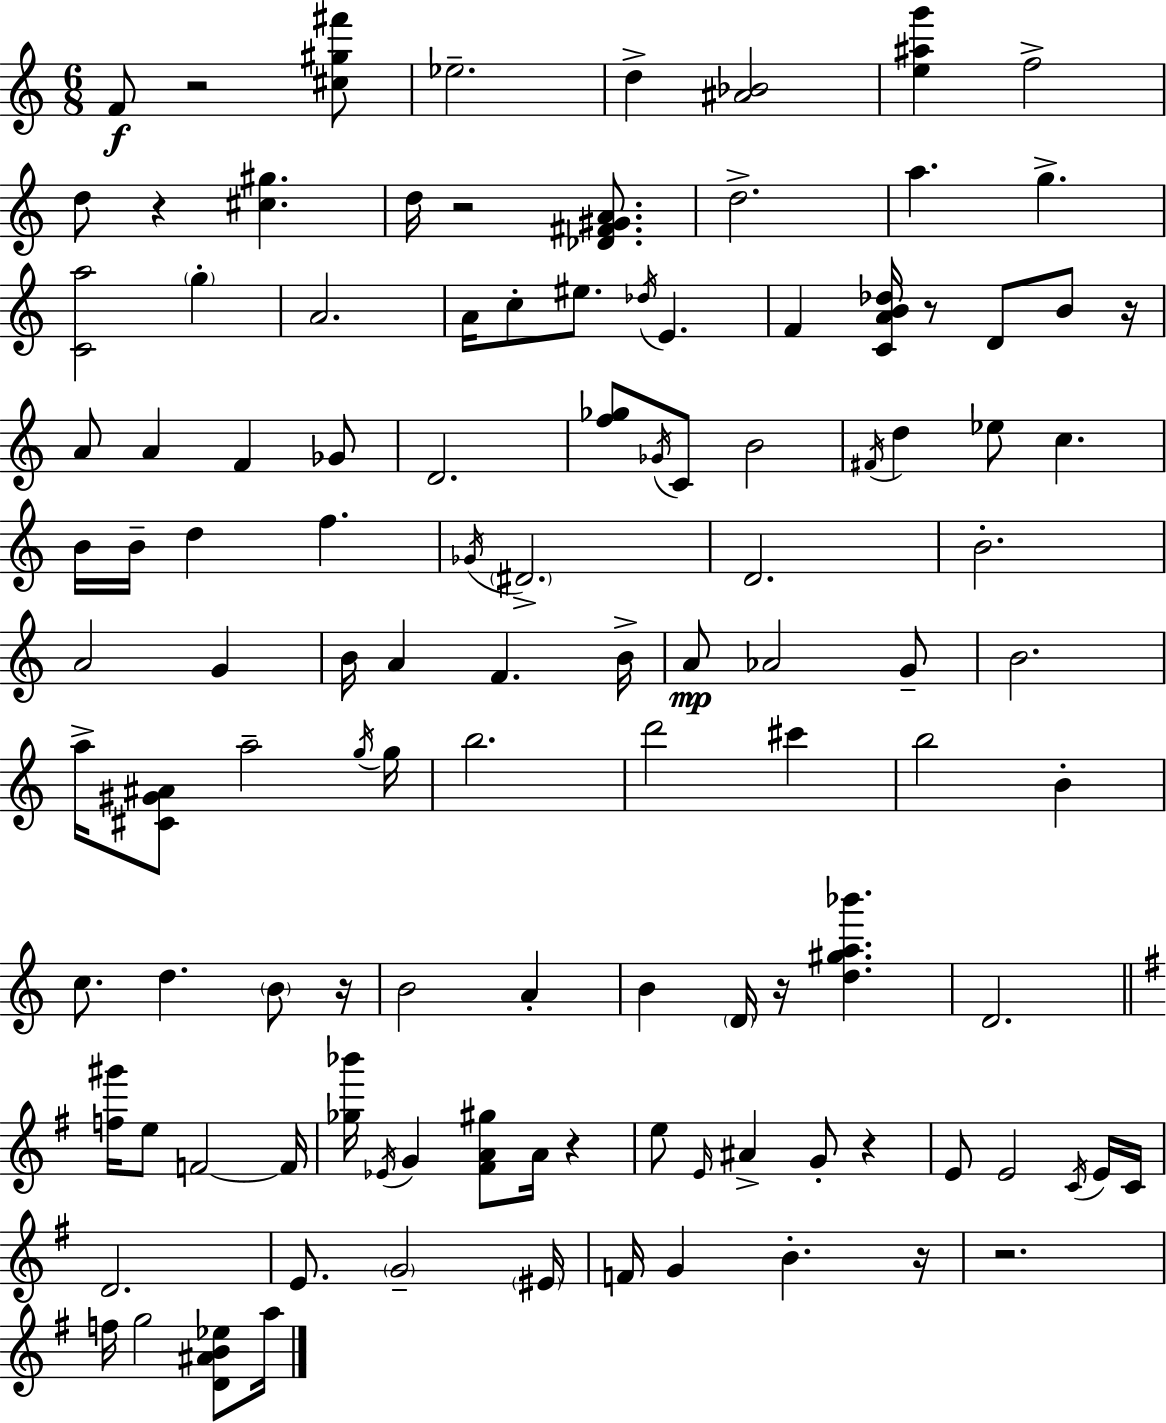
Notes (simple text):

F4/e R/h [C#5,G#5,F#6]/e Eb5/h. D5/q [A#4,Bb4]/h [E5,A#5,G6]/q F5/h D5/e R/q [C#5,G#5]/q. D5/s R/h [Db4,F#4,G#4,A4]/e. D5/h. A5/q. G5/q. [C4,A5]/h G5/q A4/h. A4/s C5/e E#5/e. {Db5/s} E4/q. F4/q [C4,A4,B4,Db5]/s R/e D4/e B4/e R/s A4/e A4/q F4/q Gb4/e D4/h. [F5,Gb5]/e {Gb4/s} C4/e B4/h {F#4/s} D5/q Eb5/e C5/q. B4/s B4/s D5/q F5/q. {Gb4/s} D#4/h. D4/h. B4/h. A4/h G4/q B4/s A4/q F4/q. B4/s A4/e Ab4/h G4/e B4/h. A5/s [C#4,G#4,A#4]/e A5/h {G5/s} G5/s B5/h. D6/h C#6/q B5/h B4/q C5/e. D5/q. B4/e R/s B4/h A4/q B4/q D4/s R/s [D5,G#5,A5,Bb6]/q. D4/h. [F5,G#6]/s E5/e F4/h F4/s [Gb5,Bb6]/s {Eb4/s} G4/q [F#4,A4,G#5]/e A4/s R/q E5/e {E4/s} A#4/q G4/e R/q E4/e E4/h {C4/s} E4/s C4/s D4/h. E4/e. G4/h E#4/s F4/s G4/q B4/q. R/s R/h. F5/s G5/h [D4,A#4,B4,Eb5]/e A5/s